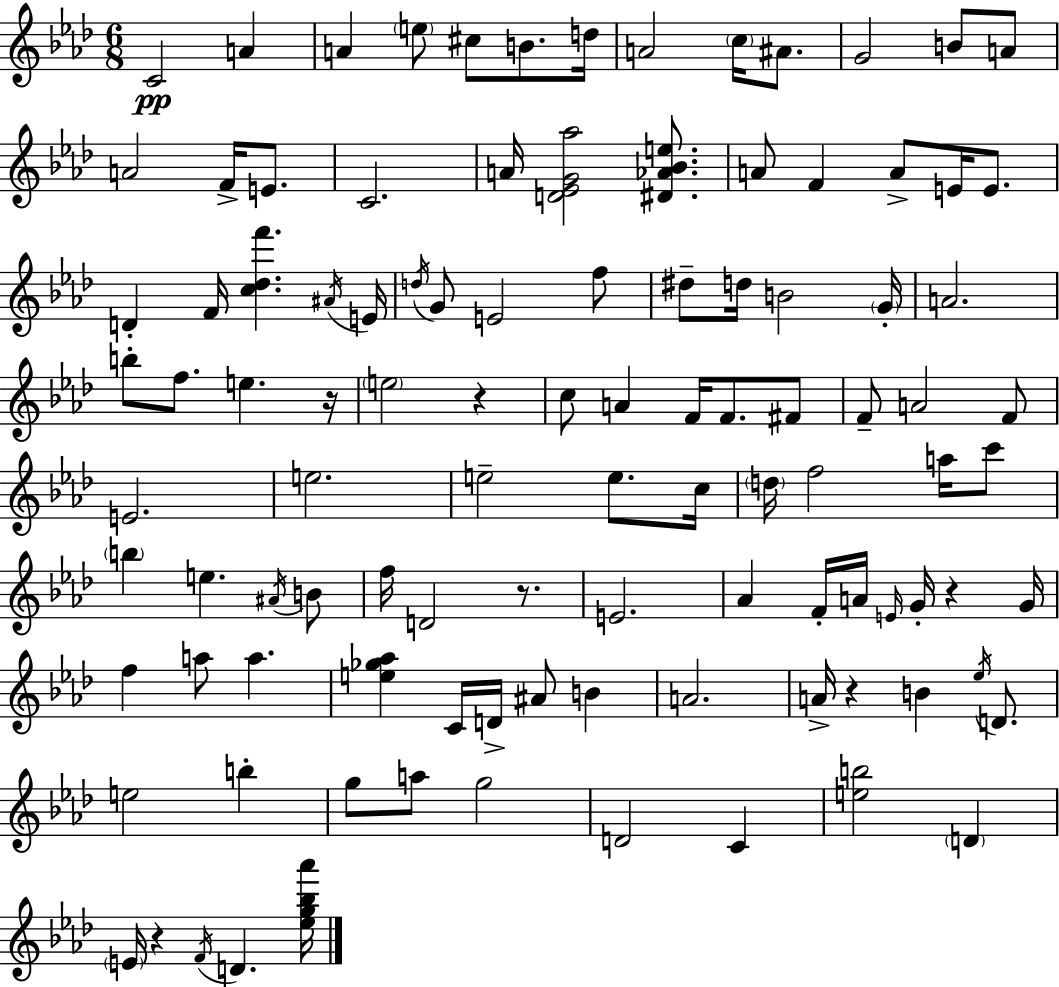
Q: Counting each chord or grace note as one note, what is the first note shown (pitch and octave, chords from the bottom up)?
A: C4